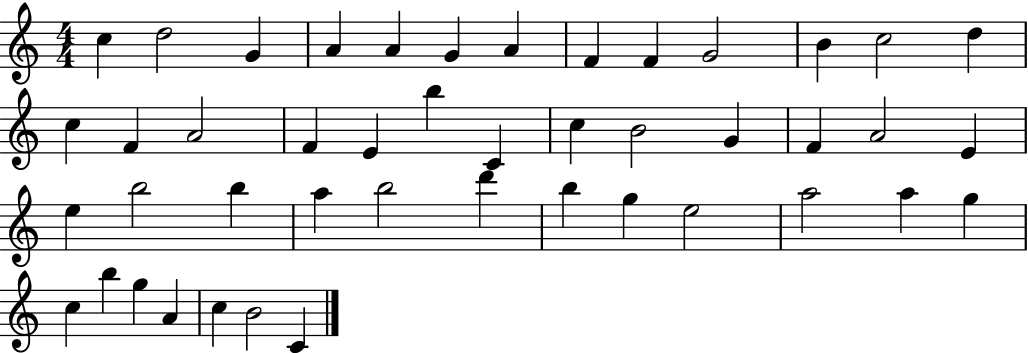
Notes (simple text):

C5/q D5/h G4/q A4/q A4/q G4/q A4/q F4/q F4/q G4/h B4/q C5/h D5/q C5/q F4/q A4/h F4/q E4/q B5/q C4/q C5/q B4/h G4/q F4/q A4/h E4/q E5/q B5/h B5/q A5/q B5/h D6/q B5/q G5/q E5/h A5/h A5/q G5/q C5/q B5/q G5/q A4/q C5/q B4/h C4/q